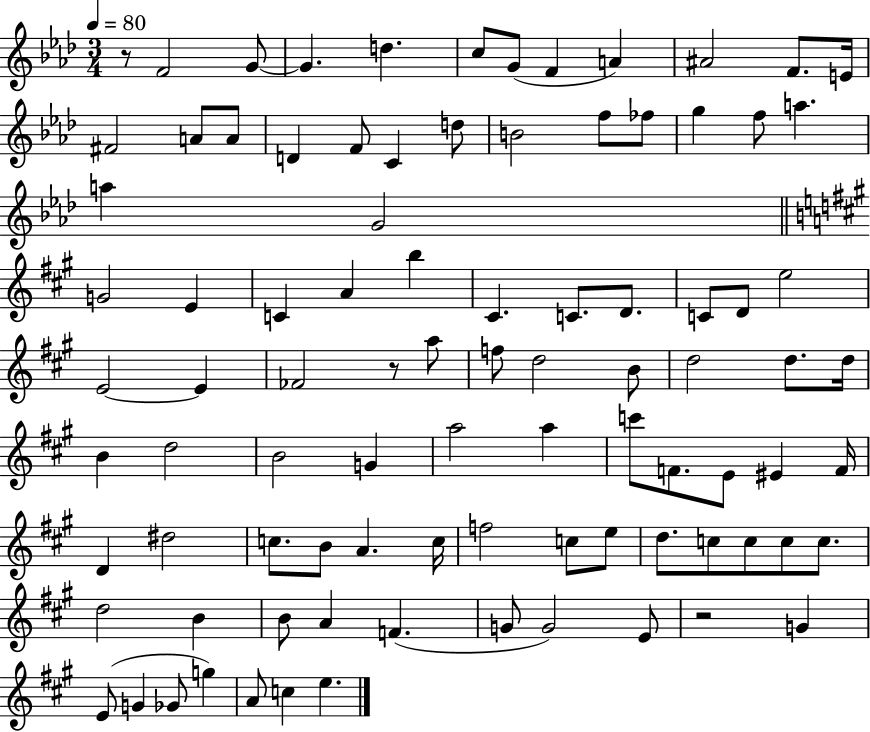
R/e F4/h G4/e G4/q. D5/q. C5/e G4/e F4/q A4/q A#4/h F4/e. E4/s F#4/h A4/e A4/e D4/q F4/e C4/q D5/e B4/h F5/e Fb5/e G5/q F5/e A5/q. A5/q G4/h G4/h E4/q C4/q A4/q B5/q C#4/q. C4/e. D4/e. C4/e D4/e E5/h E4/h E4/q Fb4/h R/e A5/e F5/e D5/h B4/e D5/h D5/e. D5/s B4/q D5/h B4/h G4/q A5/h A5/q C6/e F4/e. E4/e E#4/q F4/s D4/q D#5/h C5/e. B4/e A4/q. C5/s F5/h C5/e E5/e D5/e. C5/e C5/e C5/e C5/e. D5/h B4/q B4/e A4/q F4/q. G4/e G4/h E4/e R/h G4/q E4/e G4/q Gb4/e G5/q A4/e C5/q E5/q.